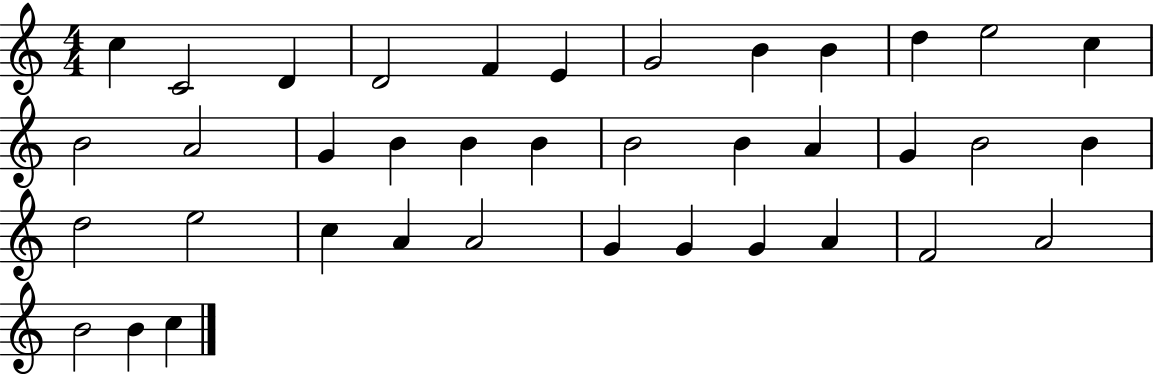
{
  \clef treble
  \numericTimeSignature
  \time 4/4
  \key c \major
  c''4 c'2 d'4 | d'2 f'4 e'4 | g'2 b'4 b'4 | d''4 e''2 c''4 | \break b'2 a'2 | g'4 b'4 b'4 b'4 | b'2 b'4 a'4 | g'4 b'2 b'4 | \break d''2 e''2 | c''4 a'4 a'2 | g'4 g'4 g'4 a'4 | f'2 a'2 | \break b'2 b'4 c''4 | \bar "|."
}